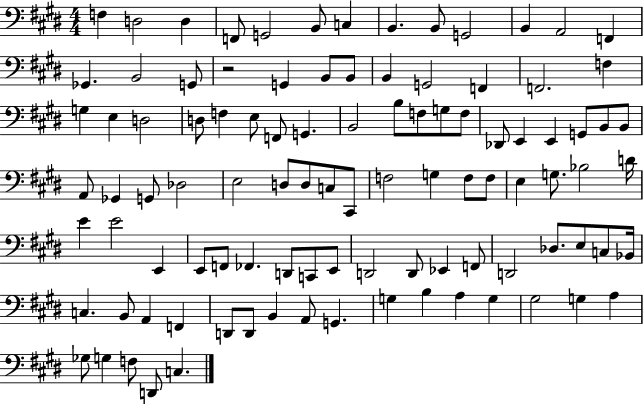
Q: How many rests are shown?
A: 1